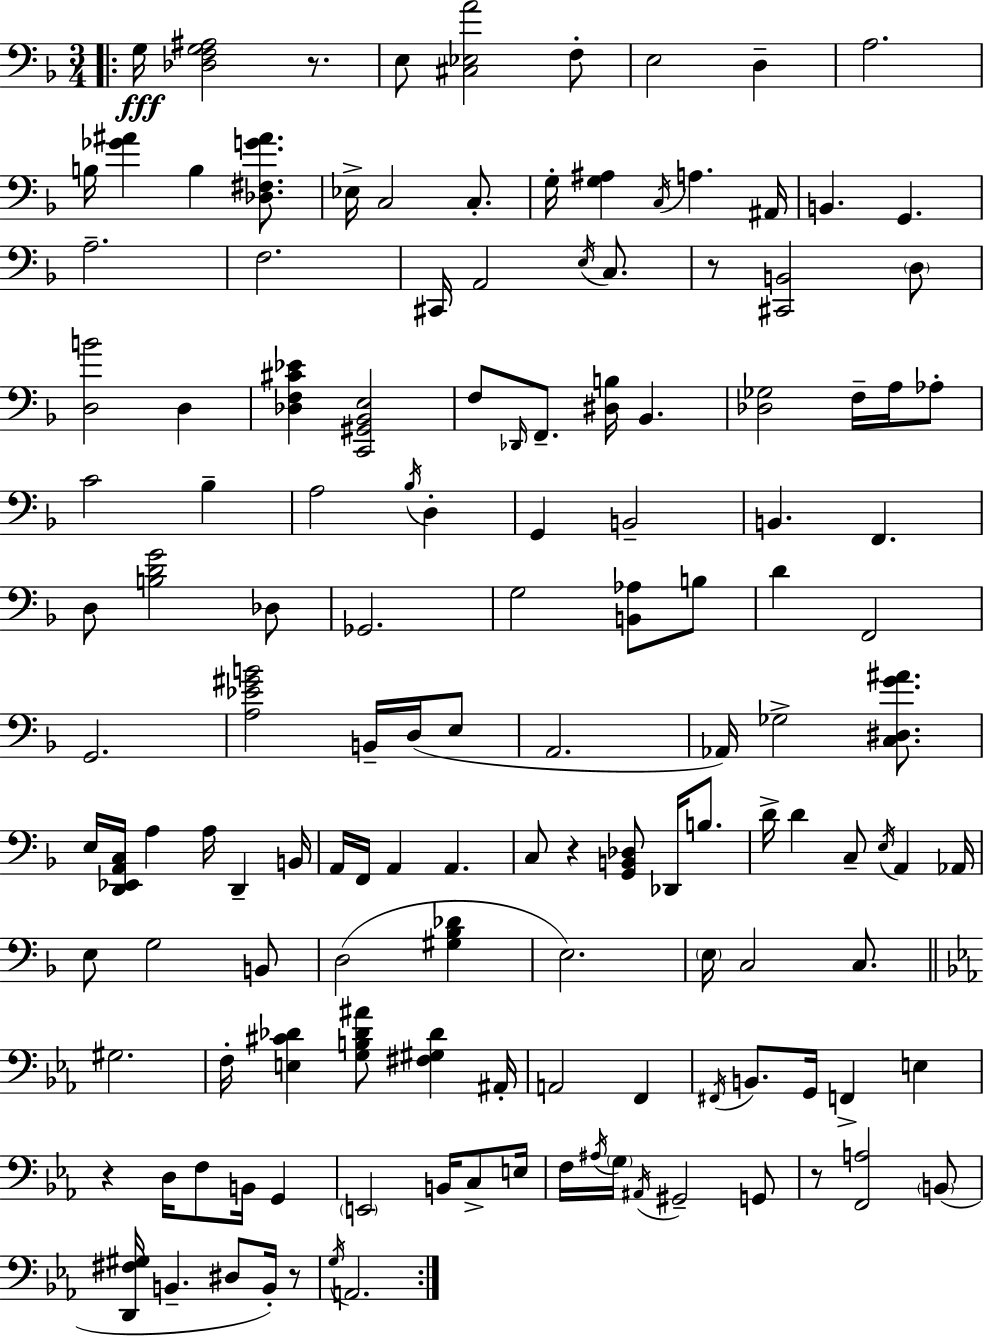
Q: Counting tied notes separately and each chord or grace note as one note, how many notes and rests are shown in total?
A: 140